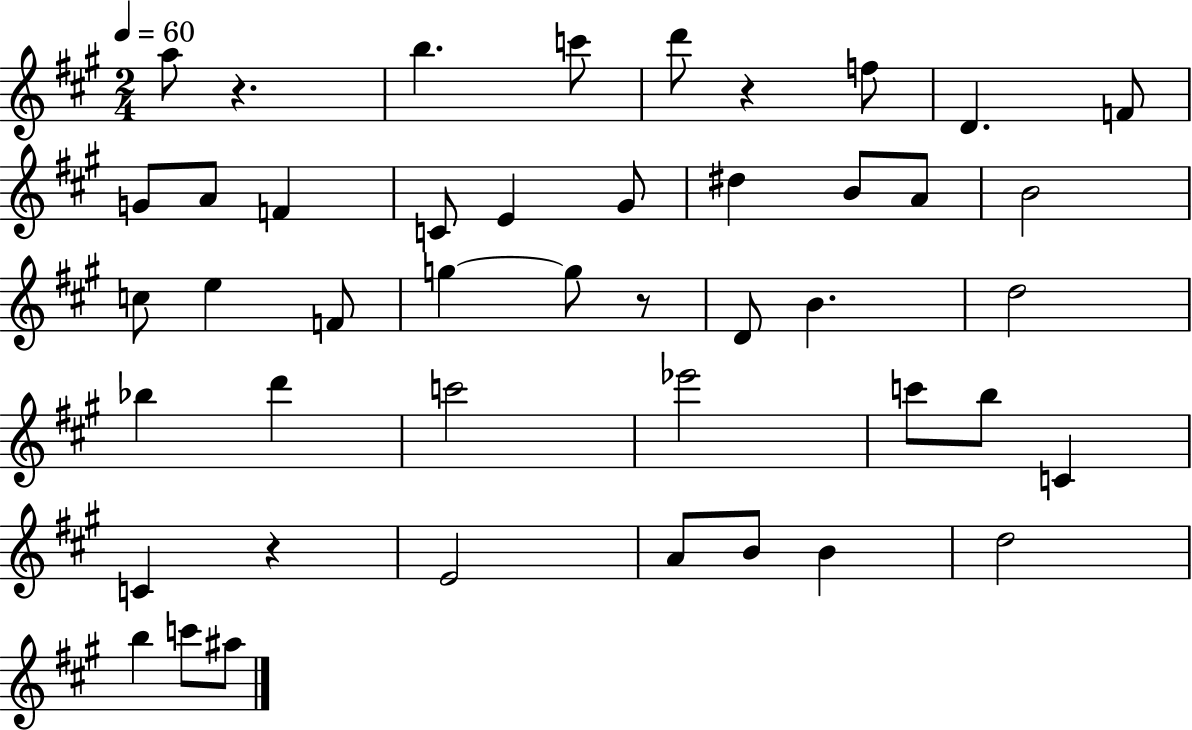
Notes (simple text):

A5/e R/q. B5/q. C6/e D6/e R/q F5/e D4/q. F4/e G4/e A4/e F4/q C4/e E4/q G#4/e D#5/q B4/e A4/e B4/h C5/e E5/q F4/e G5/q G5/e R/e D4/e B4/q. D5/h Bb5/q D6/q C6/h Eb6/h C6/e B5/e C4/q C4/q R/q E4/h A4/e B4/e B4/q D5/h B5/q C6/e A#5/e